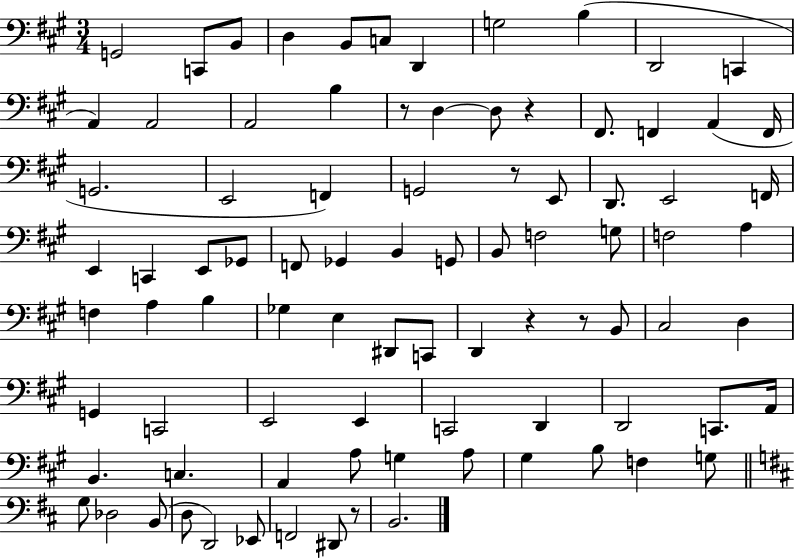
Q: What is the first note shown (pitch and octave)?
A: G2